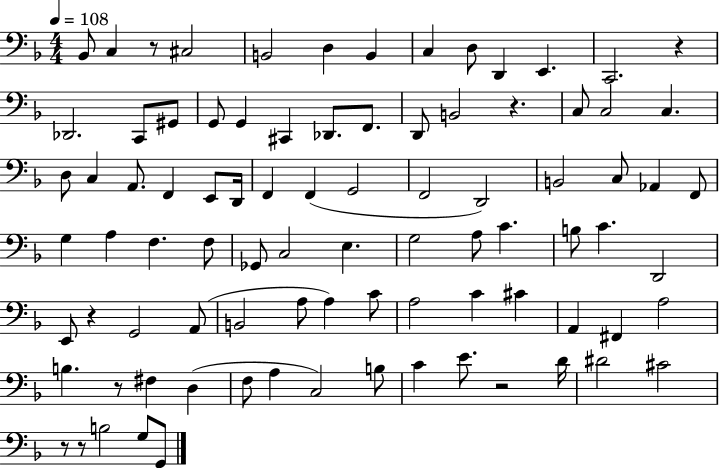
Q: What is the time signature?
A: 4/4